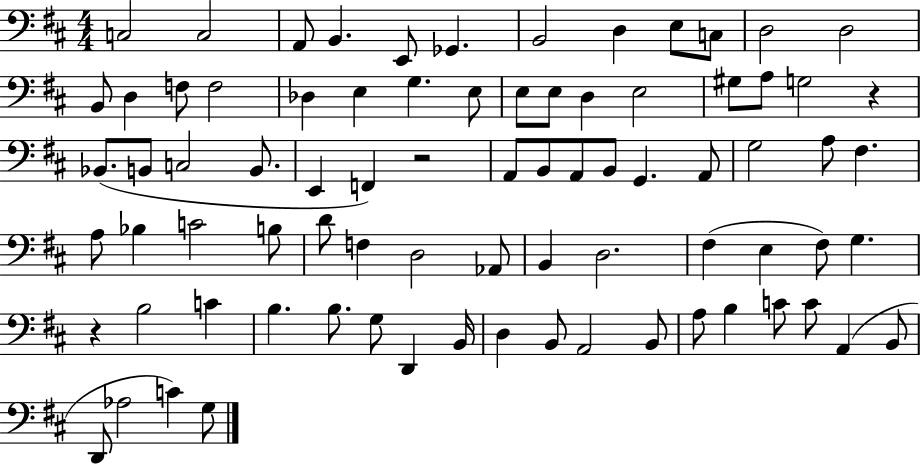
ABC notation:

X:1
T:
M:4/4
L:1/8
K:D clef=bass
=C,4 =C,4 | A,, B,,3 E,, _G,,3 | B,,4 D,2 E, =C, | D,4 D,4 |
B,, D,2 =F, =F,4 | _D,2 E,2 G,3 E, | E, E, D,2 E,4 | ^G, A, =G,4 z2 |
(_B,,3/2 =B,, =C,4 =B,,3/2 | E,,2 =F,,2) z4 | A,, B,, A,, B,, G,,3 A,, | G,4 A, F,3 |
A, _B,2 =C4 =B, | D =F,2 D,4 _A,, | B,,2 D,6 | (F,2 E,2 F,) G,3 |
z2 B,4 =C2 | B,3 B,3/2 G, D,,2 B,,/2 | D,2 B,, A,,4 B,, | A, B,2 =C =C (A,,2 B,, |
D,, _A,4 =C2) G, |]